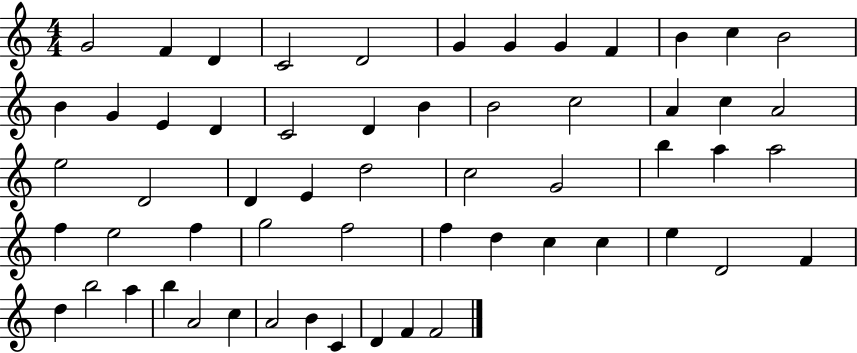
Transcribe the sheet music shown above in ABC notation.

X:1
T:
M:4/4
L:1/8
K:C
G4 F2 D2 | C4 D4 | G2 G2 G2 F2 | B2 c2 B4 |
B2 G2 E2 D2 | C4 D2 B2 | B4 c4 | A2 c2 A4 |
e4 D4 | D2 E2 d4 | c4 G4 | b2 a2 a4 |
f2 e4 f2 | g4 f4 | f2 d2 c2 c2 | e2 D4 F2 |
d2 b4 a2 | b2 A4 c2 | A4 B2 C2 | D2 F2 F4 |]